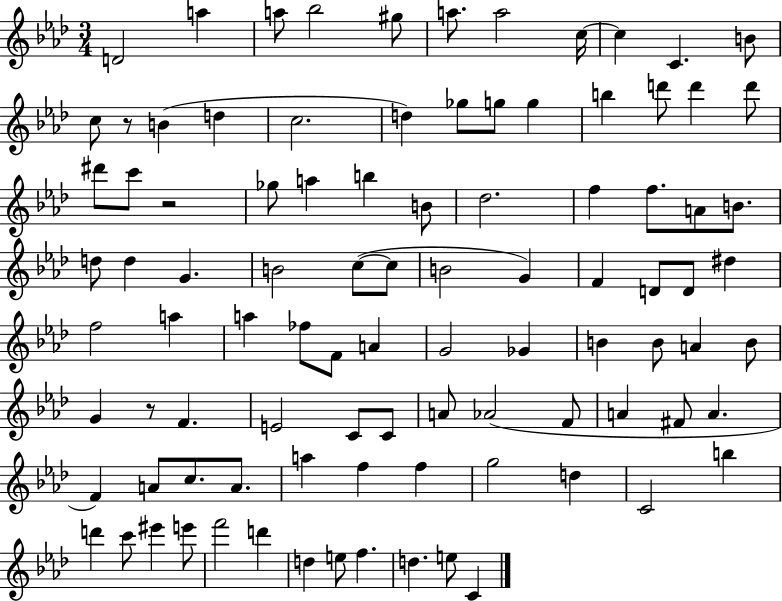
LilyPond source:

{
  \clef treble
  \numericTimeSignature
  \time 3/4
  \key aes \major
  d'2 a''4 | a''8 bes''2 gis''8 | a''8. a''2 c''16~ | c''4 c'4. b'8 | \break c''8 r8 b'4( d''4 | c''2. | d''4) ges''8 g''8 g''4 | b''4 d'''8 d'''4 d'''8 | \break dis'''8 c'''8 r2 | ges''8 a''4 b''4 b'8 | des''2. | f''4 f''8. a'8 b'8. | \break d''8 d''4 g'4. | b'2 c''8~( c''8 | b'2 g'4) | f'4 d'8 d'8 dis''4 | \break f''2 a''4 | a''4 fes''8 f'8 a'4 | g'2 ges'4 | b'4 b'8 a'4 b'8 | \break g'4 r8 f'4. | e'2 c'8 c'8 | a'8 aes'2( f'8 | a'4 fis'8 a'4. | \break f'4) a'8 c''8. a'8. | a''4 f''4 f''4 | g''2 d''4 | c'2 b''4 | \break d'''4 c'''8 eis'''4 e'''8 | f'''2 d'''4 | d''4 e''8 f''4. | d''4. e''8 c'4 | \break \bar "|."
}